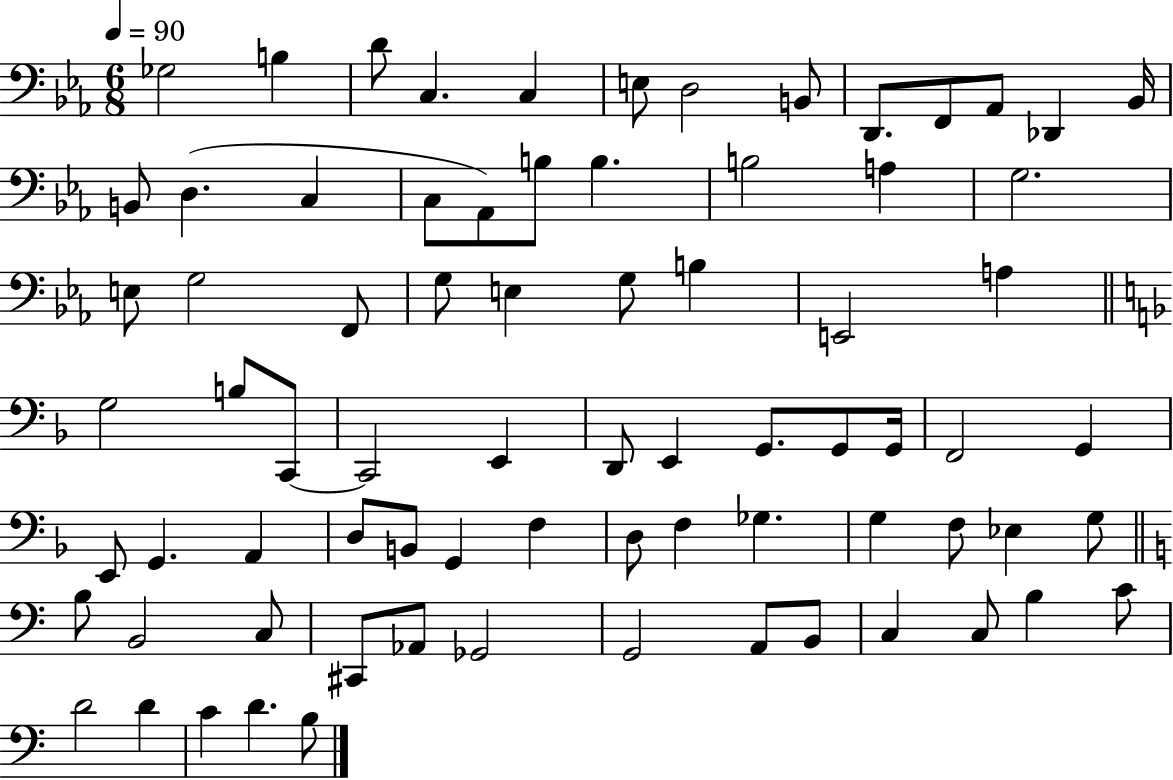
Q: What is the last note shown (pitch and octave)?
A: B3